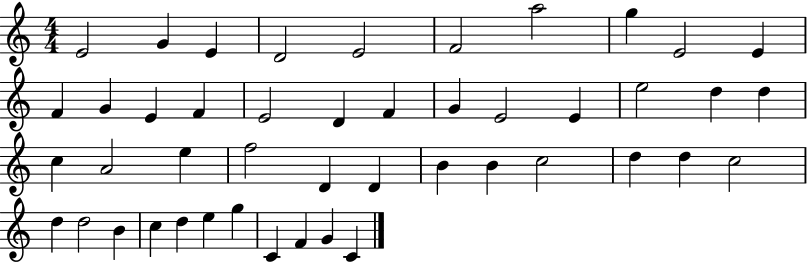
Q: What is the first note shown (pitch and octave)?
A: E4